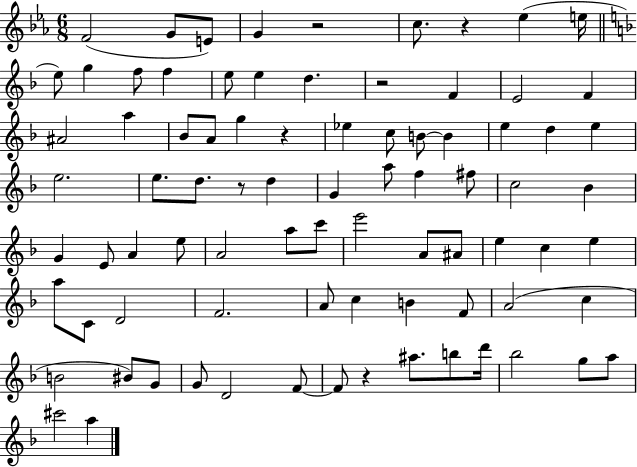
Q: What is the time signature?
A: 6/8